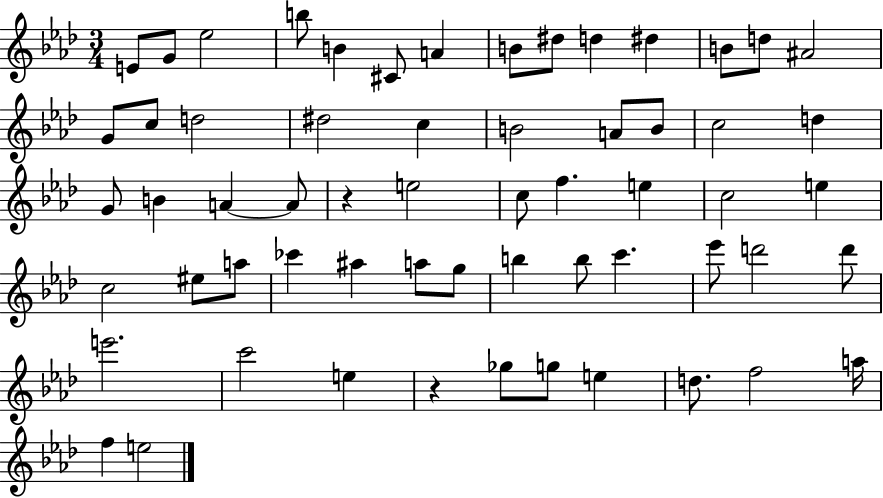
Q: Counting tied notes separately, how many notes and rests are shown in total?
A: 60